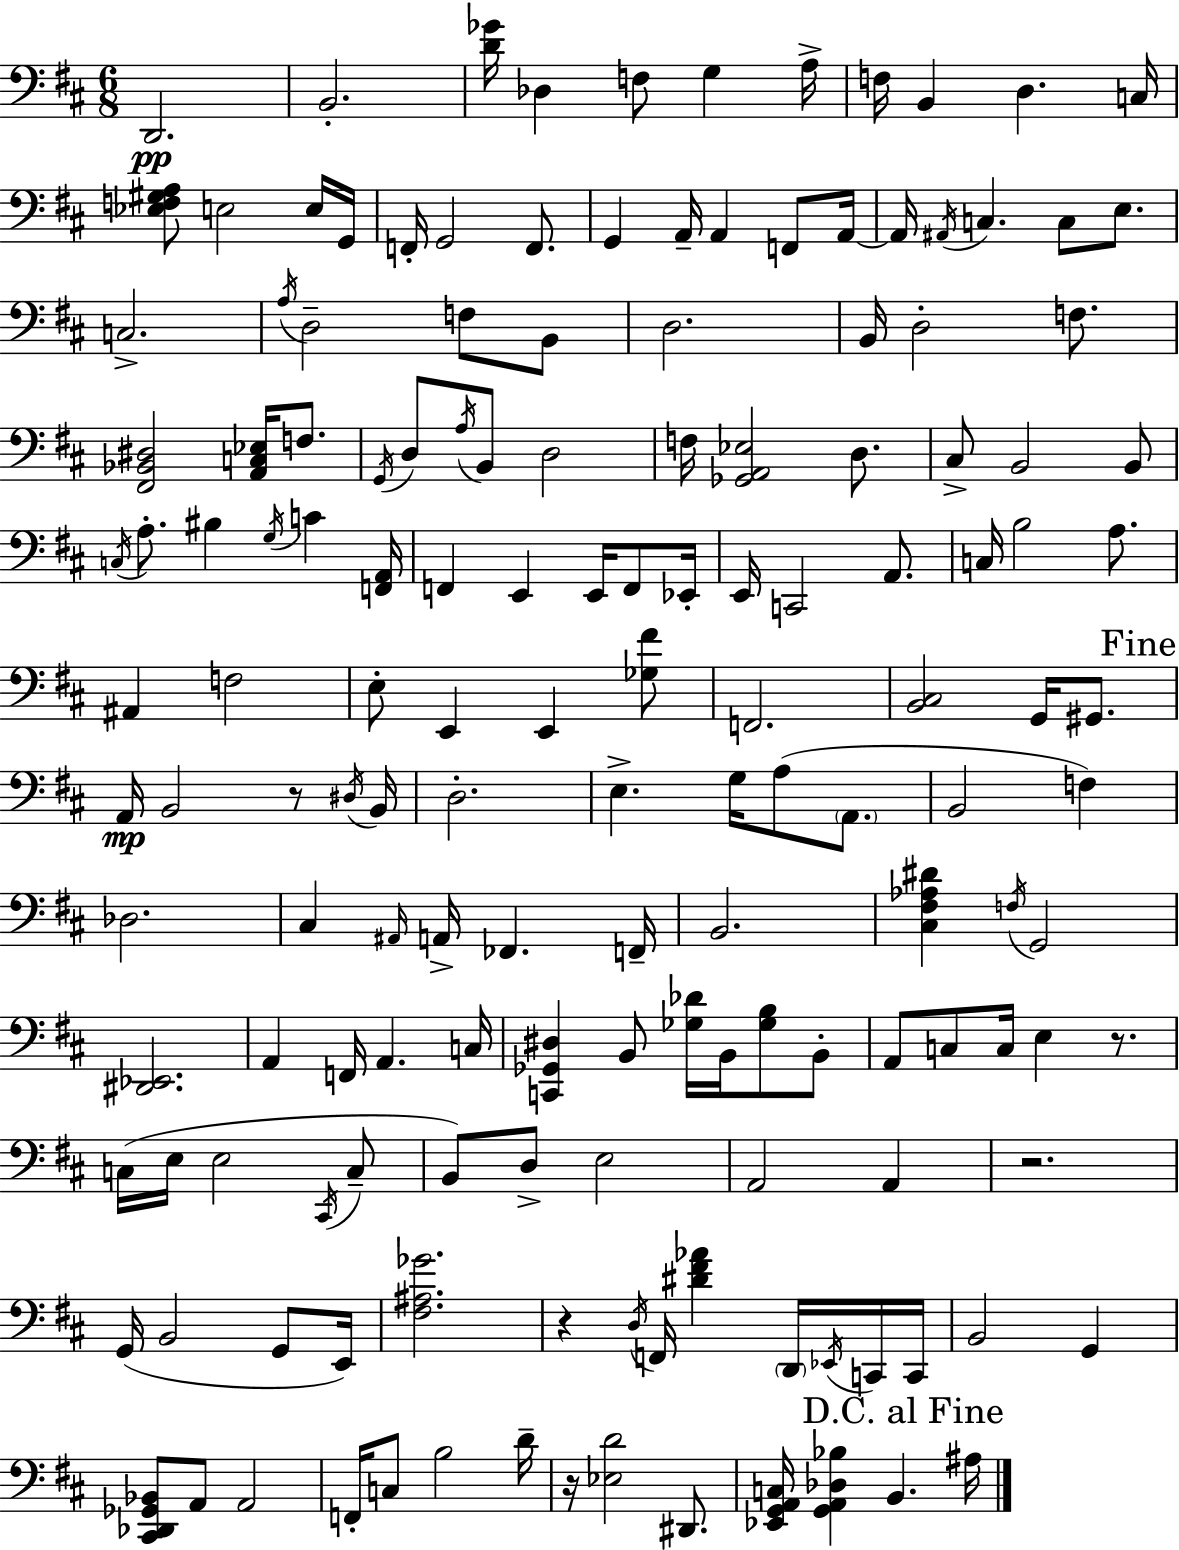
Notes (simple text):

D2/h. B2/h. [D4,Gb4]/s Db3/q F3/e G3/q A3/s F3/s B2/q D3/q. C3/s [Eb3,F3,G#3,A3]/e E3/h E3/s G2/s F2/s G2/h F2/e. G2/q A2/s A2/q F2/e A2/s A2/s {A#2/s} C3/q. C3/e E3/e. C3/h. {A3/s} D3/h F3/e B2/e D3/h. B2/s D3/h F3/e. [F#2,Bb2,D#3]/h [A2,C3,Eb3]/s F3/e. {G2/s} D3/e {A3/s} B2/e D3/h F3/s [Gb2,A2,Eb3]/h D3/e. C#3/e B2/h B2/e {C3/s} A3/e. B#3/q {G3/s} C4/q [F2,A2]/s F2/q E2/q E2/s F2/e Eb2/s E2/s C2/h A2/e. C3/s B3/h A3/e. A#2/q F3/h E3/e E2/q E2/q [Gb3,F#4]/e F2/h. [B2,C#3]/h G2/s G#2/e. A2/s B2/h R/e {D#3/s} B2/s D3/h. E3/q. G3/s A3/e A2/e. B2/h F3/q Db3/h. C#3/q {A#2/s} A2/s Fb2/q. F2/s B2/h. [C#3,F#3,Ab3,D#4]/q {F3/s} G2/h [D#2,Eb2]/h. A2/q F2/s A2/q. C3/s [C2,Gb2,D#3]/q B2/e [Gb3,Db4]/s B2/s [Gb3,B3]/e B2/e A2/e C3/e C3/s E3/q R/e. C3/s E3/s E3/h {C#2/s} C3/e B2/e D3/e E3/h A2/h A2/q R/h. G2/s B2/h G2/e E2/s [F#3,A#3,Gb4]/h. R/q {D3/s} F2/s [D#4,F#4,Ab4]/q D2/s {Eb2/s} C2/s C2/s B2/h G2/q [C#2,Db2,Gb2,Bb2]/e A2/e A2/h F2/s C3/e B3/h D4/s R/s [Eb3,D4]/h D#2/e. [Eb2,G2,A2,C3]/s [G2,A2,Db3,Bb3]/q B2/q. A#3/s